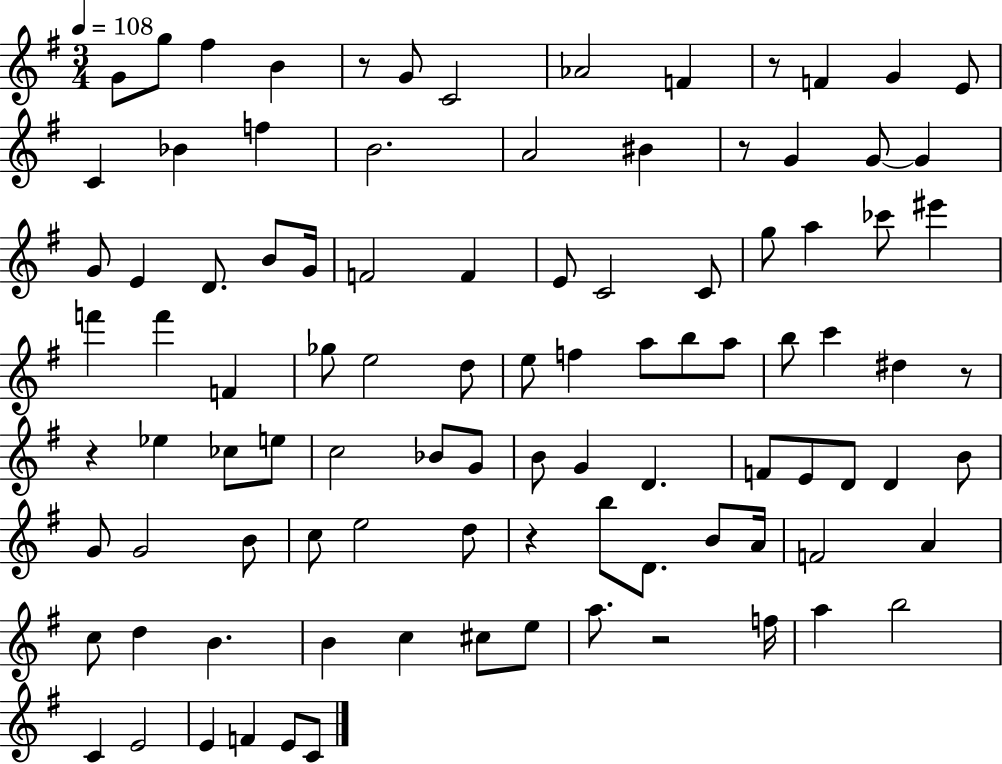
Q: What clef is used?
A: treble